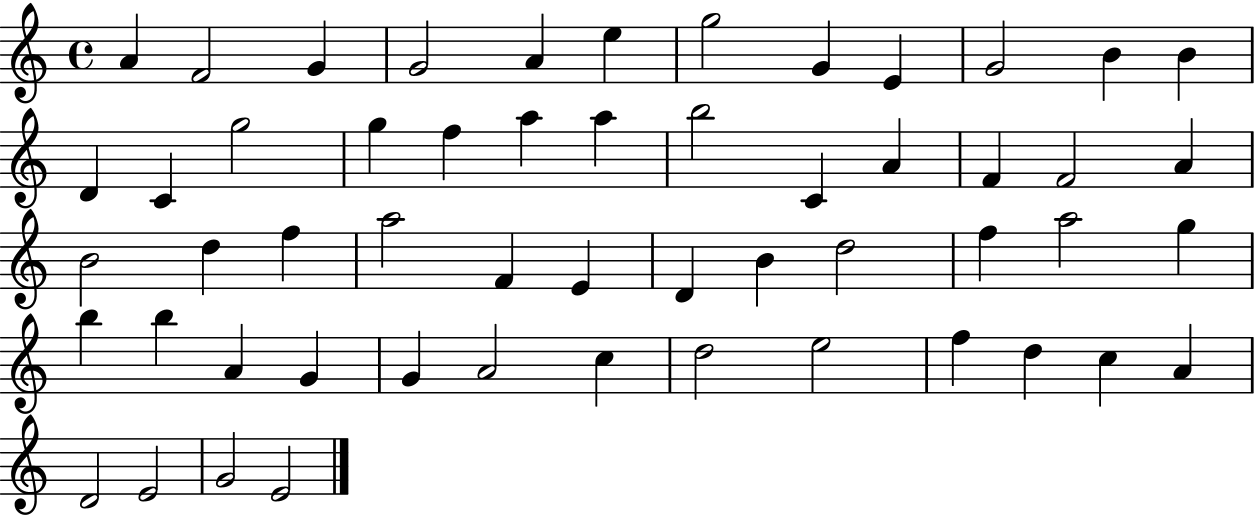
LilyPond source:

{
  \clef treble
  \time 4/4
  \defaultTimeSignature
  \key c \major
  a'4 f'2 g'4 | g'2 a'4 e''4 | g''2 g'4 e'4 | g'2 b'4 b'4 | \break d'4 c'4 g''2 | g''4 f''4 a''4 a''4 | b''2 c'4 a'4 | f'4 f'2 a'4 | \break b'2 d''4 f''4 | a''2 f'4 e'4 | d'4 b'4 d''2 | f''4 a''2 g''4 | \break b''4 b''4 a'4 g'4 | g'4 a'2 c''4 | d''2 e''2 | f''4 d''4 c''4 a'4 | \break d'2 e'2 | g'2 e'2 | \bar "|."
}